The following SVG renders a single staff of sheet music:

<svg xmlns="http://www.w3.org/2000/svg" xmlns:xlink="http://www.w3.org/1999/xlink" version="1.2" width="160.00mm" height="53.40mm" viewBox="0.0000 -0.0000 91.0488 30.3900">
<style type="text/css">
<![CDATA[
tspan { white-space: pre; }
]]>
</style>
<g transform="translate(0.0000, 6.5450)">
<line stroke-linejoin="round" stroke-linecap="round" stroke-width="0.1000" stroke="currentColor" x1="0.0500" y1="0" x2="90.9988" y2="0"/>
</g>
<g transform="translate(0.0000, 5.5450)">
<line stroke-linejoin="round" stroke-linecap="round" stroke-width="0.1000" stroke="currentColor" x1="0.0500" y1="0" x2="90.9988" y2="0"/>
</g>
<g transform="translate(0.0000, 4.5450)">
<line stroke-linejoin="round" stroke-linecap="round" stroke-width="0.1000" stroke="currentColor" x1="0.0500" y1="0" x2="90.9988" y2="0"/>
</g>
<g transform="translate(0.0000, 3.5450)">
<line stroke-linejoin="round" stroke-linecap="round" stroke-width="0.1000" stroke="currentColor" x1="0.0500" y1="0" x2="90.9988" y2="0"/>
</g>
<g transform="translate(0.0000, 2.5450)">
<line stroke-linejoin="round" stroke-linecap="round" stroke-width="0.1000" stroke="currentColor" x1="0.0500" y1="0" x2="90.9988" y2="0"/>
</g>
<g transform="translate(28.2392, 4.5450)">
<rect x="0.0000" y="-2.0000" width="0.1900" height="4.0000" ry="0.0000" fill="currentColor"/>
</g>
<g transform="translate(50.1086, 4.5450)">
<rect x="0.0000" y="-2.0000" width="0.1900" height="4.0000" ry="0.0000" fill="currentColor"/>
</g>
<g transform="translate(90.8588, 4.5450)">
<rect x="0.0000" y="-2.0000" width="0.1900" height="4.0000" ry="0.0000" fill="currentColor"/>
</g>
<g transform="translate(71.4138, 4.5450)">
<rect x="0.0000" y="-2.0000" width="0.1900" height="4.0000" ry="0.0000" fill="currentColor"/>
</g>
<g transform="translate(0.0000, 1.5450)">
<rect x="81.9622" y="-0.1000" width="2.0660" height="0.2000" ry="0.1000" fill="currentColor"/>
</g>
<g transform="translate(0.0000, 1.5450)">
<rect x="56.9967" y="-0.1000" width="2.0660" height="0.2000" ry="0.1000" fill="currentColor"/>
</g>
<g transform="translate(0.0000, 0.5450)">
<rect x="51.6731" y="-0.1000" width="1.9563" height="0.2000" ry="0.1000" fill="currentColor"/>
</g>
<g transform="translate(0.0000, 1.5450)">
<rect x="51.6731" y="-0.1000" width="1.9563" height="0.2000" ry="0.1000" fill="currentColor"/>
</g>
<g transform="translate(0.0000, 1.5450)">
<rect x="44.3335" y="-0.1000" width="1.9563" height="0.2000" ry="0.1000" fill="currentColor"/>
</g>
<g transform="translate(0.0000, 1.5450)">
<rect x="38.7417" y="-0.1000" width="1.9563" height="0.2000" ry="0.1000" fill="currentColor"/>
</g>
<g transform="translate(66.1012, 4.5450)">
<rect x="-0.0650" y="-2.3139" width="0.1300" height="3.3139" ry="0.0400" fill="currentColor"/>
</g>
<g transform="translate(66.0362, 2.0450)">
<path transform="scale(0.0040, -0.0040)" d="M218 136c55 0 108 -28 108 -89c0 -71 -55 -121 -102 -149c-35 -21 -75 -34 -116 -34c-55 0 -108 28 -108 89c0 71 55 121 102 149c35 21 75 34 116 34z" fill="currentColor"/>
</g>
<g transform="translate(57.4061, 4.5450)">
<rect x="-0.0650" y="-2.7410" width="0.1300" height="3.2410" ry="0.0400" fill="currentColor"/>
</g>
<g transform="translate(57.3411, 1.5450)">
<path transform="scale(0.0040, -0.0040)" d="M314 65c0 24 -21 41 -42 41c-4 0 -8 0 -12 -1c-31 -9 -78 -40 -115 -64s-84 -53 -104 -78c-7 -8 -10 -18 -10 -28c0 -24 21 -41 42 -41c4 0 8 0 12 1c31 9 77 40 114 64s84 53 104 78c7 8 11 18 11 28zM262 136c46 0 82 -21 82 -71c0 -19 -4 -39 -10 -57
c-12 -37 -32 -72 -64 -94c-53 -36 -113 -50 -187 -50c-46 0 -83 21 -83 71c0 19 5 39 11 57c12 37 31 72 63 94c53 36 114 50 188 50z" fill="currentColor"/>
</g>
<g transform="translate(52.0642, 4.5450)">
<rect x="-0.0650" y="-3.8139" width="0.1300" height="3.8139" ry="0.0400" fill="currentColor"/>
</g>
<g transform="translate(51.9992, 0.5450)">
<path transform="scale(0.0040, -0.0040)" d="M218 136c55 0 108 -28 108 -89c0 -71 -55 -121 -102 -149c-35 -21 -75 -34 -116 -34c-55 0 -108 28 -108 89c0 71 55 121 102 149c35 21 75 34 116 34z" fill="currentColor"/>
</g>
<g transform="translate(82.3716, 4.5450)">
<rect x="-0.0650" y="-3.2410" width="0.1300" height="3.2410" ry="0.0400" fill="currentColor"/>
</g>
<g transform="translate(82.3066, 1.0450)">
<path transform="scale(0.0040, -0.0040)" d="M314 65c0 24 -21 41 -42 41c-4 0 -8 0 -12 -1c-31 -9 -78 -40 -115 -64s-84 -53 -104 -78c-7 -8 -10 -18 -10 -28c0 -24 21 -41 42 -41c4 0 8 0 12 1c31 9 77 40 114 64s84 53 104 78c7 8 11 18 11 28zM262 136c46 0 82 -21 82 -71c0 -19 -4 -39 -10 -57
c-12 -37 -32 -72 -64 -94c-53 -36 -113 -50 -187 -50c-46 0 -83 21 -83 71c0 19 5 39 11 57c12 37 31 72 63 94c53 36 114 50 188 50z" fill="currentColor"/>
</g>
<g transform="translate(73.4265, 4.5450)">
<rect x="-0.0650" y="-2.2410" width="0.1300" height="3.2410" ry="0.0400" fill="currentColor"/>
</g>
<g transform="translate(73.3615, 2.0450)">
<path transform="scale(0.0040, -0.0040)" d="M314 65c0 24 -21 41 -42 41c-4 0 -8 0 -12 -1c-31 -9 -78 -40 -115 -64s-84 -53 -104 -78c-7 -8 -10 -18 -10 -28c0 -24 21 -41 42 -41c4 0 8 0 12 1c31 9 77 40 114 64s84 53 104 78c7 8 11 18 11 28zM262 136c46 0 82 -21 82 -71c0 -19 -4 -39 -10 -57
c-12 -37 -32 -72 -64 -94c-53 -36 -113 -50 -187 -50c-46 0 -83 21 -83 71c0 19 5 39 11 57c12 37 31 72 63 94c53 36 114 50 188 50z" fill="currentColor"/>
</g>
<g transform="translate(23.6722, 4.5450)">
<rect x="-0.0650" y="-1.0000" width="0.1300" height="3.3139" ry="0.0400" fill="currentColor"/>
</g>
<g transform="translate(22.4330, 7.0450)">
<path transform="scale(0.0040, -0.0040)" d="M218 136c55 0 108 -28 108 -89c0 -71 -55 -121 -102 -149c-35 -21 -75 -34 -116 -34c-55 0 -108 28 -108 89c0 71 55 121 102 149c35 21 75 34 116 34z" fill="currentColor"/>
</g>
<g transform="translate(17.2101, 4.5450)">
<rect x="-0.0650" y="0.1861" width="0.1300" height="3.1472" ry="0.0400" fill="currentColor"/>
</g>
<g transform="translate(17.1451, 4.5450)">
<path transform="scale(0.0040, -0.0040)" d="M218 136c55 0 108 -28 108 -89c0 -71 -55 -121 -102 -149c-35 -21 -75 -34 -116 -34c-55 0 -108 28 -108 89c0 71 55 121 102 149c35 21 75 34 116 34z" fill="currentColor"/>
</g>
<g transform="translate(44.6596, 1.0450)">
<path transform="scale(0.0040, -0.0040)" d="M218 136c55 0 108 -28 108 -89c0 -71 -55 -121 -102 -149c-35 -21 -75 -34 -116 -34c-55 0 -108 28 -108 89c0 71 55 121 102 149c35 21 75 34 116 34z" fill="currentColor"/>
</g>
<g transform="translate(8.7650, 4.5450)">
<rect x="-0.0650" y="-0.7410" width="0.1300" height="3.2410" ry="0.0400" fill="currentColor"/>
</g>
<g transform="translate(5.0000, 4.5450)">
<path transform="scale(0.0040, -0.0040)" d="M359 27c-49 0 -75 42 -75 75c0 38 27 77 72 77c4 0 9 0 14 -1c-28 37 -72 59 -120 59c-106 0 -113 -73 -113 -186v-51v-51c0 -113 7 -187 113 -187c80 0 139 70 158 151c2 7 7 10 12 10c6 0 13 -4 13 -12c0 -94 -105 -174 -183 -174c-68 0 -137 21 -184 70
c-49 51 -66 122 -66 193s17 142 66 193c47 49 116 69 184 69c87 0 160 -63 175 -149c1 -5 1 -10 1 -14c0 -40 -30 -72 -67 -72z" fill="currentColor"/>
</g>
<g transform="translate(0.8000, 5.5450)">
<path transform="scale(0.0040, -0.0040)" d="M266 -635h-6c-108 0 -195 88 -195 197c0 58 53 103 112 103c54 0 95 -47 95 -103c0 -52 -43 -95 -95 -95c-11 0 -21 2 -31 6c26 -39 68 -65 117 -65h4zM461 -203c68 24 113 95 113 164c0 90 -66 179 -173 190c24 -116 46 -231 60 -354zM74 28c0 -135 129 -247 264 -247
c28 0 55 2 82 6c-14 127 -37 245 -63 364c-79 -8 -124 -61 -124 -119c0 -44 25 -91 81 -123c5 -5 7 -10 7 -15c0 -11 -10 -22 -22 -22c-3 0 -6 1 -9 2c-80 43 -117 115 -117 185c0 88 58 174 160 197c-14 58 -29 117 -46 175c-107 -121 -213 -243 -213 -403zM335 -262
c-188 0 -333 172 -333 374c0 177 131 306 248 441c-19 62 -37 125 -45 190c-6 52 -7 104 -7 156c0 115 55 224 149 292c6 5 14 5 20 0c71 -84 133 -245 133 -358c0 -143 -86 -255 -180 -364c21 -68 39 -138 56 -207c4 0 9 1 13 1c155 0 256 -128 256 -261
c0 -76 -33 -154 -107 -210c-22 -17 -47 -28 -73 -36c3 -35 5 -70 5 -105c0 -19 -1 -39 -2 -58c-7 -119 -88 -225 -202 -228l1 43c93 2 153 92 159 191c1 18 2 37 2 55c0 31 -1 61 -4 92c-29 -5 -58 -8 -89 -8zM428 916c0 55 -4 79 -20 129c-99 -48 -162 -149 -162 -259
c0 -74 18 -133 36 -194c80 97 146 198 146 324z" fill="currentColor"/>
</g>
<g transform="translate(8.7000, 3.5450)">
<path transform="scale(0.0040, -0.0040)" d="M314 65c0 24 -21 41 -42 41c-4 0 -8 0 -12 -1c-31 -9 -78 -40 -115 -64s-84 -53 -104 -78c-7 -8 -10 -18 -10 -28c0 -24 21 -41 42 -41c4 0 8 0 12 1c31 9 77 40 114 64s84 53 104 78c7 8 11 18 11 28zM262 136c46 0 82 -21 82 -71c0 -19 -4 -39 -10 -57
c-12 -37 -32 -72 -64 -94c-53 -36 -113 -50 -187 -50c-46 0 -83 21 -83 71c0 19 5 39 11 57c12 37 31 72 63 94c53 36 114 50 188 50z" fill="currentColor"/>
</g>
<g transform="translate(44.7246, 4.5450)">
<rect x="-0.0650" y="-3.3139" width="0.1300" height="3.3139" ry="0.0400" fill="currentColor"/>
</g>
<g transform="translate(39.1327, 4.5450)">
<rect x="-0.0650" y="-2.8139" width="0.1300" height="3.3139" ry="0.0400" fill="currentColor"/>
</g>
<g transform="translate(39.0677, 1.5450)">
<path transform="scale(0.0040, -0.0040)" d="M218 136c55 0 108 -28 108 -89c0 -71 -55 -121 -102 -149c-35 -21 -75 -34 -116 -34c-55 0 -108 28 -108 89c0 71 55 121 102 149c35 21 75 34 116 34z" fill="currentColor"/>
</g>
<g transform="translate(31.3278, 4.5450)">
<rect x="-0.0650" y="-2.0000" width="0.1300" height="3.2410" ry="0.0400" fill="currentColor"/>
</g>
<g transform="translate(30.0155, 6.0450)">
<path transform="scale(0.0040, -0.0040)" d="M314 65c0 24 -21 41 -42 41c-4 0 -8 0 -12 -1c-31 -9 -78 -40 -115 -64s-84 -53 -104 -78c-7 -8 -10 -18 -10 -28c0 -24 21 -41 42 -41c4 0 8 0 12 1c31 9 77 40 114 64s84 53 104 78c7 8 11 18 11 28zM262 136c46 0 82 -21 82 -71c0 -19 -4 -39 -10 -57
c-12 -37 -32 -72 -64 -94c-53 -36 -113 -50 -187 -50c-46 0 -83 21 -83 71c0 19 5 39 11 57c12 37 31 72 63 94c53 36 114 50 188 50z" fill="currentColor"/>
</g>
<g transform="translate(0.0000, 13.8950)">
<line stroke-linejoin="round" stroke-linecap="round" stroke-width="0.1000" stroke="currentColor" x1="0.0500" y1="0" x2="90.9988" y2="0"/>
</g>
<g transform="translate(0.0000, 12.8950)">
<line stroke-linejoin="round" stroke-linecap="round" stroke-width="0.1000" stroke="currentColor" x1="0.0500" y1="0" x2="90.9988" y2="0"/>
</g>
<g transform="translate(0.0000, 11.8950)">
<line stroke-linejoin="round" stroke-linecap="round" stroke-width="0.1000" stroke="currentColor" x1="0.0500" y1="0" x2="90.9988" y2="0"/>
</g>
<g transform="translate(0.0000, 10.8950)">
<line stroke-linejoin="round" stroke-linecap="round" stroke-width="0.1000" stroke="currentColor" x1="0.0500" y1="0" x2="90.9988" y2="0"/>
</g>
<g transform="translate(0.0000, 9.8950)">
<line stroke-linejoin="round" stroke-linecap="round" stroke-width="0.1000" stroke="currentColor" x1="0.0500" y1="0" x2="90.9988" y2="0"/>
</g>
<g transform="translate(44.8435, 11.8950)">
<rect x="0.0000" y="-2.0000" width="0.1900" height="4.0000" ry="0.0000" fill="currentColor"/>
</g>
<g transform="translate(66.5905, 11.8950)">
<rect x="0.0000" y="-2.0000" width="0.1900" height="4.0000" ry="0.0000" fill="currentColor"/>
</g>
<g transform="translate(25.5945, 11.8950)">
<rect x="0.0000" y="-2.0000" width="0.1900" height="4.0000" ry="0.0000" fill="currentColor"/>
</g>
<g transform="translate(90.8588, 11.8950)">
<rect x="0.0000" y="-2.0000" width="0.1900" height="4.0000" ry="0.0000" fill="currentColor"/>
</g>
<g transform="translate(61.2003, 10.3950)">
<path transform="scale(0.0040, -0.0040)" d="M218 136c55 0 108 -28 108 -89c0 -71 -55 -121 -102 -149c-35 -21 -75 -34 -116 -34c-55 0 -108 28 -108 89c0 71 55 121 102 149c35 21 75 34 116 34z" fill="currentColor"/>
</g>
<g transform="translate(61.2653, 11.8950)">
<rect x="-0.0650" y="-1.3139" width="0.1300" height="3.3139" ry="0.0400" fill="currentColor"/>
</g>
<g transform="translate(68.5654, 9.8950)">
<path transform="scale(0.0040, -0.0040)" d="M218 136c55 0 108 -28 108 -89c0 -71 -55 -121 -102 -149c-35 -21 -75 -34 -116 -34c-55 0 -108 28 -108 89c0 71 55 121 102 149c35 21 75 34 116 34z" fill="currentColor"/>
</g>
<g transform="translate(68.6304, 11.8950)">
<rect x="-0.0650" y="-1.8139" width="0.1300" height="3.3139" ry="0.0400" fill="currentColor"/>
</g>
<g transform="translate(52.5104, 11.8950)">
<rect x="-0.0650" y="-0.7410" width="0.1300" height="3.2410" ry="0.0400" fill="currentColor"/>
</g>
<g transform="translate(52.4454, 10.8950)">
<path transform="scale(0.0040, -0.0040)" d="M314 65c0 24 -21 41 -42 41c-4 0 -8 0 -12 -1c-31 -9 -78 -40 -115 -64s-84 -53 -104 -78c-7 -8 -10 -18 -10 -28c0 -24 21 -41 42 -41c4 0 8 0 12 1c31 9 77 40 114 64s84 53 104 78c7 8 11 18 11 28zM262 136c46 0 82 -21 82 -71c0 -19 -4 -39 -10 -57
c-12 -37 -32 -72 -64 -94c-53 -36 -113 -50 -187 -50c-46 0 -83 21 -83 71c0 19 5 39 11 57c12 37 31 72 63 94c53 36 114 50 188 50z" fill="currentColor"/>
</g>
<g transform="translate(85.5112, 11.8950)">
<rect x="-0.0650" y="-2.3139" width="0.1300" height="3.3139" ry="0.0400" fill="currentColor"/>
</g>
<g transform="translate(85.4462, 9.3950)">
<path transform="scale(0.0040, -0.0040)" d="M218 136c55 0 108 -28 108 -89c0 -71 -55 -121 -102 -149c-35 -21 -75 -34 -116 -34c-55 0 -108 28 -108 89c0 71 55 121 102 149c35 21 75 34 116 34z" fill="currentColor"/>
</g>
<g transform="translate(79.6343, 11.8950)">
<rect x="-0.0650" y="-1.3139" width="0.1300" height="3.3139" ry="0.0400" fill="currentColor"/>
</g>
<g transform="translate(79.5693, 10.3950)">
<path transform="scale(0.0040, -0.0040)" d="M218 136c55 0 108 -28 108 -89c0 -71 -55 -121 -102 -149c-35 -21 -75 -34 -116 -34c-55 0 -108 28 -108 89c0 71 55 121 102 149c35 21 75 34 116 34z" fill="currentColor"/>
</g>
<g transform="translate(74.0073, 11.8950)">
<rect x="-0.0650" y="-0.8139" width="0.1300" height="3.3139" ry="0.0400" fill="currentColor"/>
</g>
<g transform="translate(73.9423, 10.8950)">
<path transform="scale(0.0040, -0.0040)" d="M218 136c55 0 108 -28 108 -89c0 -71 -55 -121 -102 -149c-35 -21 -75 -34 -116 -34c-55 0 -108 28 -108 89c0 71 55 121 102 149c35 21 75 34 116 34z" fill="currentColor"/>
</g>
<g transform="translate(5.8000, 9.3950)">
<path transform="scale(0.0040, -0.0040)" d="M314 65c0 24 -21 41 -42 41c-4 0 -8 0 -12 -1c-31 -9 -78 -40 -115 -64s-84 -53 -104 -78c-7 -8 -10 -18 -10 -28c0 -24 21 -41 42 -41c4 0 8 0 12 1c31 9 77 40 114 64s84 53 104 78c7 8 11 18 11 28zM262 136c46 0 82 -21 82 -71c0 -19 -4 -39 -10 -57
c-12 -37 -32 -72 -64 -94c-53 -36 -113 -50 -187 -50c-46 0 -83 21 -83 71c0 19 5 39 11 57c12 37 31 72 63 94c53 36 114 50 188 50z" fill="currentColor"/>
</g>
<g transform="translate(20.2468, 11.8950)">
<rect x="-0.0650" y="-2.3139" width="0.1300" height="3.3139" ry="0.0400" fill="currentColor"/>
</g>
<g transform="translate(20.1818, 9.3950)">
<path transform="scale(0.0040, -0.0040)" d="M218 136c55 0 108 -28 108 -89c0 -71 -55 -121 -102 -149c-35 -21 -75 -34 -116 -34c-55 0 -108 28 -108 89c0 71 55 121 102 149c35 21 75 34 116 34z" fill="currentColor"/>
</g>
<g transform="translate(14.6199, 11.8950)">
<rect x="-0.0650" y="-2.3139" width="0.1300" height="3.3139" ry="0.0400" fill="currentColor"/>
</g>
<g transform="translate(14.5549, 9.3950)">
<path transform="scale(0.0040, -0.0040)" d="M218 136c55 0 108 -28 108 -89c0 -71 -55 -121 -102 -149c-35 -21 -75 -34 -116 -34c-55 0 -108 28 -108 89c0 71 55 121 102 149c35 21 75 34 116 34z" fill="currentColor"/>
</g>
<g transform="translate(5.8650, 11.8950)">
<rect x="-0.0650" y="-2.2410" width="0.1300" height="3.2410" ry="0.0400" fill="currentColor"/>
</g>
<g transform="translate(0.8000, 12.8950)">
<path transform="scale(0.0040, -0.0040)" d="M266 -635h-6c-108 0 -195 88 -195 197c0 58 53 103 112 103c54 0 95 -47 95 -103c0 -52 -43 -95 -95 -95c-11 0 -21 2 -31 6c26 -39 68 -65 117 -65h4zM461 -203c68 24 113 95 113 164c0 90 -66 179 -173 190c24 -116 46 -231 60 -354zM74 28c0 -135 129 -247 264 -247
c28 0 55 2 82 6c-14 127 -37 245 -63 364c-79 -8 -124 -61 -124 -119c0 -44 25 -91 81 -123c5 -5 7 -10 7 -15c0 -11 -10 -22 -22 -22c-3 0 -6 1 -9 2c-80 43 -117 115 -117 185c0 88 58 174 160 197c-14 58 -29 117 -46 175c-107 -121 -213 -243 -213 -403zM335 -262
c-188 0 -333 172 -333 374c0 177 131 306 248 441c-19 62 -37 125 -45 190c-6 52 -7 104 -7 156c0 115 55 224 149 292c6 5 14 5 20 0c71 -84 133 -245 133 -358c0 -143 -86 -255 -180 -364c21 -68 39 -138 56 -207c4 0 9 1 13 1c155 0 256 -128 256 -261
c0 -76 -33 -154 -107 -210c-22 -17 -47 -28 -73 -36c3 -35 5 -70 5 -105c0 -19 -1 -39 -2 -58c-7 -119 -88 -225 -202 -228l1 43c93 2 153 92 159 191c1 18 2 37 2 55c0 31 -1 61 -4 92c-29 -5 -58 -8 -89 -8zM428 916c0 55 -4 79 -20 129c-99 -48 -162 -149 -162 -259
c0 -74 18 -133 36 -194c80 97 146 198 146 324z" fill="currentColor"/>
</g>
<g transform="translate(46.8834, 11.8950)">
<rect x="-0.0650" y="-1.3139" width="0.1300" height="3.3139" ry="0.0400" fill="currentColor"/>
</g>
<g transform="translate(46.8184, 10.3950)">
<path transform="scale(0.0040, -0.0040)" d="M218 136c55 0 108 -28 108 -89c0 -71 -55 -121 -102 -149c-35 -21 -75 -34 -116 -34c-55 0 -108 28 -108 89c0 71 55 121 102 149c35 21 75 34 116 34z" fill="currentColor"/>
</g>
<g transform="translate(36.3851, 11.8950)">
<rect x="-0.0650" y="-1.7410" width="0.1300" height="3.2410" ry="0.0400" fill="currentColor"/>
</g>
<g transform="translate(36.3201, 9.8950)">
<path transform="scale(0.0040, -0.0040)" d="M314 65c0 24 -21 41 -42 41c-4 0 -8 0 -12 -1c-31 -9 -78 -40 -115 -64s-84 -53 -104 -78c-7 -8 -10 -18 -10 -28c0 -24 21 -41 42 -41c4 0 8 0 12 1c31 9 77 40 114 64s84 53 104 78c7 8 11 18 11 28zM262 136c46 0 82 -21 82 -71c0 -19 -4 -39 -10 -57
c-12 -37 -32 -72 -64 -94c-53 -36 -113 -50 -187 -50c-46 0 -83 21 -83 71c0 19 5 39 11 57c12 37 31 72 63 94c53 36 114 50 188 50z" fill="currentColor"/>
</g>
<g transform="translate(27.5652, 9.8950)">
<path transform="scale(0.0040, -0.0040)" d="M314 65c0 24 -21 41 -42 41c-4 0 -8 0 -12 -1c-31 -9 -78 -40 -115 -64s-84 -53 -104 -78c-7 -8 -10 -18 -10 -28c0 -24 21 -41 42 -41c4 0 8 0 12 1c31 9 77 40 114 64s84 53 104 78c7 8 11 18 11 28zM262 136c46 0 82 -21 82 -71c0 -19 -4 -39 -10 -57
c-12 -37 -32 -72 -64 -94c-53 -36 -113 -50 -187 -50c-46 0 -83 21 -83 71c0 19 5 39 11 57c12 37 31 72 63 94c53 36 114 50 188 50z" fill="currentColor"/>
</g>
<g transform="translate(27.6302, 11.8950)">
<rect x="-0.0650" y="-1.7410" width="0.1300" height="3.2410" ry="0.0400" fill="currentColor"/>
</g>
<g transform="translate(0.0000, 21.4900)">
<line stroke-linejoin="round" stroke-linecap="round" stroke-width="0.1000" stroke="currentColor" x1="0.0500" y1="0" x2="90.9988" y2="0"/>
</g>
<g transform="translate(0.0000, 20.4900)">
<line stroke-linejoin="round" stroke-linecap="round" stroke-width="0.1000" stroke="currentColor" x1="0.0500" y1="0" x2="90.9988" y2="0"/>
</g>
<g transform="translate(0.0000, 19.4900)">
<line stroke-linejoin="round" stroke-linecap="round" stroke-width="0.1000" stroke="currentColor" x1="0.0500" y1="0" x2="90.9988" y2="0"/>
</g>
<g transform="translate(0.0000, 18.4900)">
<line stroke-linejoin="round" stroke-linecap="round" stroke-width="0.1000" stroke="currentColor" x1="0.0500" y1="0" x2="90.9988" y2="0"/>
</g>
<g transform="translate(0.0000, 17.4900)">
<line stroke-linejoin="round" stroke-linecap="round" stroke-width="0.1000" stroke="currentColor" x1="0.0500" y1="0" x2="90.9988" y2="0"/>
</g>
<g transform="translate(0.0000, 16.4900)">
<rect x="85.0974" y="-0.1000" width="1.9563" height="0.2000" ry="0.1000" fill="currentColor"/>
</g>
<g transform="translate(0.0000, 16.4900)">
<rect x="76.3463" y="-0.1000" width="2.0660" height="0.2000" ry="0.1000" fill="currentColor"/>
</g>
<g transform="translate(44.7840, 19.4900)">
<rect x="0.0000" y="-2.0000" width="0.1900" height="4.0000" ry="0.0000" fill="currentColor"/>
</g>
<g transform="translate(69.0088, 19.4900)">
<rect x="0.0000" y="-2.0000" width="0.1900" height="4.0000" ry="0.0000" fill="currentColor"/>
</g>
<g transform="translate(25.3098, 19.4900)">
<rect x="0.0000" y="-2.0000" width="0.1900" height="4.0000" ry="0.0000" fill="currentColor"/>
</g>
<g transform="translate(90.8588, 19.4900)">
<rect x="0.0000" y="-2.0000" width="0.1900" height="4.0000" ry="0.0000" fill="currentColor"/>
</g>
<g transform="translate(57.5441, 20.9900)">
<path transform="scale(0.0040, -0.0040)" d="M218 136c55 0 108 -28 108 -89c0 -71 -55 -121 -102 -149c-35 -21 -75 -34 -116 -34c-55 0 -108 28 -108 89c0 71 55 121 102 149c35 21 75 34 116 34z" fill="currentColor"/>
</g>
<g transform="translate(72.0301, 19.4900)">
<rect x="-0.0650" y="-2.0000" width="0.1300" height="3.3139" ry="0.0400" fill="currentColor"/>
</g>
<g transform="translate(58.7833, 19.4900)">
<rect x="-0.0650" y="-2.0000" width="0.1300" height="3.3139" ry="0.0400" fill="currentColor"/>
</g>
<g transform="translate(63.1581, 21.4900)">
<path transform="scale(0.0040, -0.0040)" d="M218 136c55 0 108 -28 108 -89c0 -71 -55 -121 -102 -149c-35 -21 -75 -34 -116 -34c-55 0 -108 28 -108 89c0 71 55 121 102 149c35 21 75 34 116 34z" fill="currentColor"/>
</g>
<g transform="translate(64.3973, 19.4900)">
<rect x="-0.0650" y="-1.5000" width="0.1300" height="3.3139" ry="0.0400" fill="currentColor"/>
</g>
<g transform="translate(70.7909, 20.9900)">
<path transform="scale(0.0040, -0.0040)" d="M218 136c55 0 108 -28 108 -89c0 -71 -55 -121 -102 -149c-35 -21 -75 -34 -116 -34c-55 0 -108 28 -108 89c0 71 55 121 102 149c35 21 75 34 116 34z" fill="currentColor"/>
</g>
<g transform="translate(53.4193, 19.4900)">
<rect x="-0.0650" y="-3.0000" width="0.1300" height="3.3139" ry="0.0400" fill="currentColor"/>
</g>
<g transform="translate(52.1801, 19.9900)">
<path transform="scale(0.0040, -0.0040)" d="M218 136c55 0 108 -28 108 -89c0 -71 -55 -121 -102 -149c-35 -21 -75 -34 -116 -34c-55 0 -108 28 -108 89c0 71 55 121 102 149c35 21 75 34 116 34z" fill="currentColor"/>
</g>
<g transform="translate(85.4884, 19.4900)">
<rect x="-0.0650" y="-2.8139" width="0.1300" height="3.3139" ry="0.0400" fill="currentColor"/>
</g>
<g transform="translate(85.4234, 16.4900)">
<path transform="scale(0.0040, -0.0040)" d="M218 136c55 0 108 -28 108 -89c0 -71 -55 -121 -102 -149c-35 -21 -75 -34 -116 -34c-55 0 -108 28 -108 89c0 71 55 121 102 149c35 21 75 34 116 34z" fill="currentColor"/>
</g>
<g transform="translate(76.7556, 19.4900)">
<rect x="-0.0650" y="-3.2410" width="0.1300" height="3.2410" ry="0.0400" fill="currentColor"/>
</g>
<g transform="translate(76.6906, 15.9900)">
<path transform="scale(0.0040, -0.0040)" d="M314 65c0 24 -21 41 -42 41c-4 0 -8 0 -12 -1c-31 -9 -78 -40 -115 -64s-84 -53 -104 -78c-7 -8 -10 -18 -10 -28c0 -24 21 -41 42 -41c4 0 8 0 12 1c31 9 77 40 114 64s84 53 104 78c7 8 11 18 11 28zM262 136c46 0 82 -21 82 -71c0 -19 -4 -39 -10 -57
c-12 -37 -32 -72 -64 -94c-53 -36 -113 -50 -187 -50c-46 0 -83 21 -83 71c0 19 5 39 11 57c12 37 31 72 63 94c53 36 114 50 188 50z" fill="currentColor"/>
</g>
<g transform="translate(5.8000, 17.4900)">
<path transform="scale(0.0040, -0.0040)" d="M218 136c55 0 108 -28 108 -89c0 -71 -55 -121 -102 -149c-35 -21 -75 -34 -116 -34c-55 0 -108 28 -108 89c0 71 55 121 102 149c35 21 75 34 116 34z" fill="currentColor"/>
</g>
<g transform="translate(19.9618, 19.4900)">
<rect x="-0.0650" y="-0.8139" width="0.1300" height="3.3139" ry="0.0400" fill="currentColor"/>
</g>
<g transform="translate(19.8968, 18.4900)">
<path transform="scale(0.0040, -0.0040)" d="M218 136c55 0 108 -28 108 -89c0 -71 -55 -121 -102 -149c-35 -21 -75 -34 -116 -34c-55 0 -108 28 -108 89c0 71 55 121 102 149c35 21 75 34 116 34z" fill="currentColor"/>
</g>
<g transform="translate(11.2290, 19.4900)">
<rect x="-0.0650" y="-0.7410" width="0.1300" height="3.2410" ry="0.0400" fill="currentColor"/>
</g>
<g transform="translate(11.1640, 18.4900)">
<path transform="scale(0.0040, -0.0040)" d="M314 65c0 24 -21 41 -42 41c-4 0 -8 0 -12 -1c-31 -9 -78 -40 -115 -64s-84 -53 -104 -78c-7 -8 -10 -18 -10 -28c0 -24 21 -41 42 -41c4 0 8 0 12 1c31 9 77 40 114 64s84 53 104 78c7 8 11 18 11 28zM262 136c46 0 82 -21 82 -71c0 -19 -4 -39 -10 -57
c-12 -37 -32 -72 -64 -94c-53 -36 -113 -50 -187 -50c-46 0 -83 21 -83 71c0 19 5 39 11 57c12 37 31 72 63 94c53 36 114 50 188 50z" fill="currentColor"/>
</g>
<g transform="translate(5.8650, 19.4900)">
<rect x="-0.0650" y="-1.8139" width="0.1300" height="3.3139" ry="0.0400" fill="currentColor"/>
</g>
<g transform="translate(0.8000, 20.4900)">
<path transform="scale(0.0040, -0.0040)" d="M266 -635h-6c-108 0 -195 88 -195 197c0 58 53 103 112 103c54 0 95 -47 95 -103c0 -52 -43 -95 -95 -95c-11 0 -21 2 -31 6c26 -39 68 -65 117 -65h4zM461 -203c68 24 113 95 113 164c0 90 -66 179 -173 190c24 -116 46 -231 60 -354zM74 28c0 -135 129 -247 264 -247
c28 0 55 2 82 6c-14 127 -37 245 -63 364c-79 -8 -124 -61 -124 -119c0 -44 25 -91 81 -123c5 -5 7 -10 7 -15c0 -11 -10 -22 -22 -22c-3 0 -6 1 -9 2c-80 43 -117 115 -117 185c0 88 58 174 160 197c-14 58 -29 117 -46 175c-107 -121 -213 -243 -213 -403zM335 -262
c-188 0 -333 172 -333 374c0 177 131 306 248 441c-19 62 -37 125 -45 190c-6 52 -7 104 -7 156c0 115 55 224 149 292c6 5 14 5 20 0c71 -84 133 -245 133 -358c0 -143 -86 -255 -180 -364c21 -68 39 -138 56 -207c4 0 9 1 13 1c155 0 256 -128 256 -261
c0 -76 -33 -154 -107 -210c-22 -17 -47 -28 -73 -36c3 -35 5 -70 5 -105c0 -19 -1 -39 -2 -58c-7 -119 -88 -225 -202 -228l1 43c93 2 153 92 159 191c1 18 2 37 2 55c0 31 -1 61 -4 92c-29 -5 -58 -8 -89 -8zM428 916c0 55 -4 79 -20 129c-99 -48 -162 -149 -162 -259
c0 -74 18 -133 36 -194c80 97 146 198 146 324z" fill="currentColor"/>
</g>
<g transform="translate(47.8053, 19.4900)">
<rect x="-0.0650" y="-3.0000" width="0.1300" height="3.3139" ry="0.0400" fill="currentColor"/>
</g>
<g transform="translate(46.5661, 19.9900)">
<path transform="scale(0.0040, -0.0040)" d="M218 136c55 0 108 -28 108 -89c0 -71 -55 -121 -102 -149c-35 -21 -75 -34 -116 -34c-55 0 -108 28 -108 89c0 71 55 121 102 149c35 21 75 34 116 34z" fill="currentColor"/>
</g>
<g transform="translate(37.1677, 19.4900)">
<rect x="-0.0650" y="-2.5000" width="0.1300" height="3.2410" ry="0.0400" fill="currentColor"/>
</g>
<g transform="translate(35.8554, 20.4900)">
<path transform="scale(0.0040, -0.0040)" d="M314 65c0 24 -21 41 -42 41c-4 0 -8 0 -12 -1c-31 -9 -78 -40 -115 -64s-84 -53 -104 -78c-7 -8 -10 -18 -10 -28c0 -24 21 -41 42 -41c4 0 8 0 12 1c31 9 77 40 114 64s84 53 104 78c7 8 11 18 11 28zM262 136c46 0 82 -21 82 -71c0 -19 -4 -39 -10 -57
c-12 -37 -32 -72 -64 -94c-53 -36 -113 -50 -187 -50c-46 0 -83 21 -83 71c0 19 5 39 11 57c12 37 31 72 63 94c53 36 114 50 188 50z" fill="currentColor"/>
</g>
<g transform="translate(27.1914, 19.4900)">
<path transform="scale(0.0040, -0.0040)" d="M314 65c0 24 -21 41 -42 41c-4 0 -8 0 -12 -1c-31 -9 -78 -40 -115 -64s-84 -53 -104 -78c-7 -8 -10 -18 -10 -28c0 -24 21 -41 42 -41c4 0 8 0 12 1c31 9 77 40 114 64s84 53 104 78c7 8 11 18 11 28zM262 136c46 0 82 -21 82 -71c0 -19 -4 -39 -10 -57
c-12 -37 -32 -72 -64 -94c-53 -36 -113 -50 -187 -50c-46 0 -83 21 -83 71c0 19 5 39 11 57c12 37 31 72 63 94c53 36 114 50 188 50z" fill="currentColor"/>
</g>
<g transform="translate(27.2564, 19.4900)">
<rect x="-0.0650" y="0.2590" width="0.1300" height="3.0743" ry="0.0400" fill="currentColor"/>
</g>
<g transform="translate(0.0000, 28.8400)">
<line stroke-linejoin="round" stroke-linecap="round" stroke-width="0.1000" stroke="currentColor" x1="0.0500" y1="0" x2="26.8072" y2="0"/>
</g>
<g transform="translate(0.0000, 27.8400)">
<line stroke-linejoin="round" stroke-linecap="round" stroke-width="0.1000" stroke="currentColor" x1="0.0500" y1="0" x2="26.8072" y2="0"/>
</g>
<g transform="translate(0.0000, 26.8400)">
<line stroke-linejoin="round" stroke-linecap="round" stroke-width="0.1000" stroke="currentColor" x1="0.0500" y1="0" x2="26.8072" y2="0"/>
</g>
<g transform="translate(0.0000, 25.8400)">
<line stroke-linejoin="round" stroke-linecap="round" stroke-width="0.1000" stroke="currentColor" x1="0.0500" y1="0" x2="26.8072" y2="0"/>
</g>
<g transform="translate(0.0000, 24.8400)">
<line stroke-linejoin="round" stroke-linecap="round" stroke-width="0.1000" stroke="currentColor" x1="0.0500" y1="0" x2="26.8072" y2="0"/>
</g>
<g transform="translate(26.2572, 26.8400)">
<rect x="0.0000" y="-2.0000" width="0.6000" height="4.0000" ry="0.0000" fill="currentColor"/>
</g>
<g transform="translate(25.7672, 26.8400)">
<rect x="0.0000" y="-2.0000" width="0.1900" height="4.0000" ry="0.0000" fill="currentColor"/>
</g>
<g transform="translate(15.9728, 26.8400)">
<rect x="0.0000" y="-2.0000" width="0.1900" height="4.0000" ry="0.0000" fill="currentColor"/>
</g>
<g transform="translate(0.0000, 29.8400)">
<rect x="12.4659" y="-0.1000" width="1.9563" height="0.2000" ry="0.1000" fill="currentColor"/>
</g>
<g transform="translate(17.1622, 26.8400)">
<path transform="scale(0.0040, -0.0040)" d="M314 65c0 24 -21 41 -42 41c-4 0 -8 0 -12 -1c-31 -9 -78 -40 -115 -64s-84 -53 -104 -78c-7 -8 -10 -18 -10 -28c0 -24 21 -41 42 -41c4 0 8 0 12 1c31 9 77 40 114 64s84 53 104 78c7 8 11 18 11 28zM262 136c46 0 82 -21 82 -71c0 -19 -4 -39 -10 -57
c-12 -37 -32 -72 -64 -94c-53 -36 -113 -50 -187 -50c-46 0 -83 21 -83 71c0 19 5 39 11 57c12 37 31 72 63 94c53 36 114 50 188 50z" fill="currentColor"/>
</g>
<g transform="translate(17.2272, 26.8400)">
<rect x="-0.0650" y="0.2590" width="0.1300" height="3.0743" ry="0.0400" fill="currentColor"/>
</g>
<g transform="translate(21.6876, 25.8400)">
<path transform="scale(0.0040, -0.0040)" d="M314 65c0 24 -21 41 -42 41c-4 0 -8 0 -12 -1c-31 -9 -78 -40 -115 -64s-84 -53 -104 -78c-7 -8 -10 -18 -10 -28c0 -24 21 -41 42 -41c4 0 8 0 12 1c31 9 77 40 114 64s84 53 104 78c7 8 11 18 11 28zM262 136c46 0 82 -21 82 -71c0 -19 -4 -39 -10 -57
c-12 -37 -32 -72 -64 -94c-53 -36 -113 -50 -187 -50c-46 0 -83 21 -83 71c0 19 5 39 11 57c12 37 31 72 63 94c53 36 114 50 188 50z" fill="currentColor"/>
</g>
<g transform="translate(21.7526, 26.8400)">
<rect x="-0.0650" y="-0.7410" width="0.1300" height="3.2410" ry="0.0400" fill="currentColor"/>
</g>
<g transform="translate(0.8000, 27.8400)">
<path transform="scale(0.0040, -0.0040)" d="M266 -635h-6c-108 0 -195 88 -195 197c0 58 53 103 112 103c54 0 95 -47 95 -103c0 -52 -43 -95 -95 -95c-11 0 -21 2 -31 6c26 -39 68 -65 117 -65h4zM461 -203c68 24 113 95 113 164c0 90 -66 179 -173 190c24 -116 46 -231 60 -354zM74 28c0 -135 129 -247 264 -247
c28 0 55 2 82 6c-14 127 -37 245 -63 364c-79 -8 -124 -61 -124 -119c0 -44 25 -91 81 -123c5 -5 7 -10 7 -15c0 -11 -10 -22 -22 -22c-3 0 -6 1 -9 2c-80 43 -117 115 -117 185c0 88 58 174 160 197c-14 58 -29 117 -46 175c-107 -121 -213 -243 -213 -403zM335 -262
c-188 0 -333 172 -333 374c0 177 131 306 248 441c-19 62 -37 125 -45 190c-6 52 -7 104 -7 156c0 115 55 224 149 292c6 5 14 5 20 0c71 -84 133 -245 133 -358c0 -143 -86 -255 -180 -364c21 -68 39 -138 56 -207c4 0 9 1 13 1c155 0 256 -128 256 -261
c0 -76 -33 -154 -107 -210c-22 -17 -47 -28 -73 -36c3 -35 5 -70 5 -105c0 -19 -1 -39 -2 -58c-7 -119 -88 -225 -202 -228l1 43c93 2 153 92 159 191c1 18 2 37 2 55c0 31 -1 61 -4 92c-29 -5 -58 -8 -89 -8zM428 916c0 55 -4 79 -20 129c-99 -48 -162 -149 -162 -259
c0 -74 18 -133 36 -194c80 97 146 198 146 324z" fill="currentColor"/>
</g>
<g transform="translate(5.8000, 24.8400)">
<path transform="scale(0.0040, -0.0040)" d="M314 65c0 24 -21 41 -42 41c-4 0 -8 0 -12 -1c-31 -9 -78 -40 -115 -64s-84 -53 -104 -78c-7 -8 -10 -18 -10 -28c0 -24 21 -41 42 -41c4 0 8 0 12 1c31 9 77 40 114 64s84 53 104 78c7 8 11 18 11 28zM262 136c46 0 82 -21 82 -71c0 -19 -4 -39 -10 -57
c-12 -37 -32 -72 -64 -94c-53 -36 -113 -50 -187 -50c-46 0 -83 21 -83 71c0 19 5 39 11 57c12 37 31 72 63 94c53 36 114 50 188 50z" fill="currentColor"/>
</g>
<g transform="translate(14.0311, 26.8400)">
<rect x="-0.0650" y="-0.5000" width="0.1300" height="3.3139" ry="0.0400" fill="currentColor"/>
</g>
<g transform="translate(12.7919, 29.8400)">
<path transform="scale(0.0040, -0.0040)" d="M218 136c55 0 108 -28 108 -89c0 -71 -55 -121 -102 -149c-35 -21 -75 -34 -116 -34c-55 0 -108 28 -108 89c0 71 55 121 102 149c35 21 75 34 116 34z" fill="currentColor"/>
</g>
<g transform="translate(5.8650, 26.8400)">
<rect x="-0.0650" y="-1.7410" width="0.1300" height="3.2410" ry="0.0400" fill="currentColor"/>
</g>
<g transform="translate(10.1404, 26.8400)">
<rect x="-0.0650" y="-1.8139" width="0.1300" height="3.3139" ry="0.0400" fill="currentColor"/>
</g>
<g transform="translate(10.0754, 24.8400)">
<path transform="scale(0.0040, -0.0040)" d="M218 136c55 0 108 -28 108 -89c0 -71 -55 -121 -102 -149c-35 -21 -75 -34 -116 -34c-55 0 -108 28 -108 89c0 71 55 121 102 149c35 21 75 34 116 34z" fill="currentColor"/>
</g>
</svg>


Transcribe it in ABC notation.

X:1
T:
M:C
L:1/8
K:C
d4 B2 D2 | F4 a2 b2 | c'2 a4 g2 | g4 b4 |
g4 g2 g2 | f4 f4 | e2 d4 e2 | f2 d2 e2 g2 |
f2 d4 d2 | B4 G4 | A2 A2 F2 E2 | F2 b4 a2 |
f4 f2 C2 | B4 d4 |]